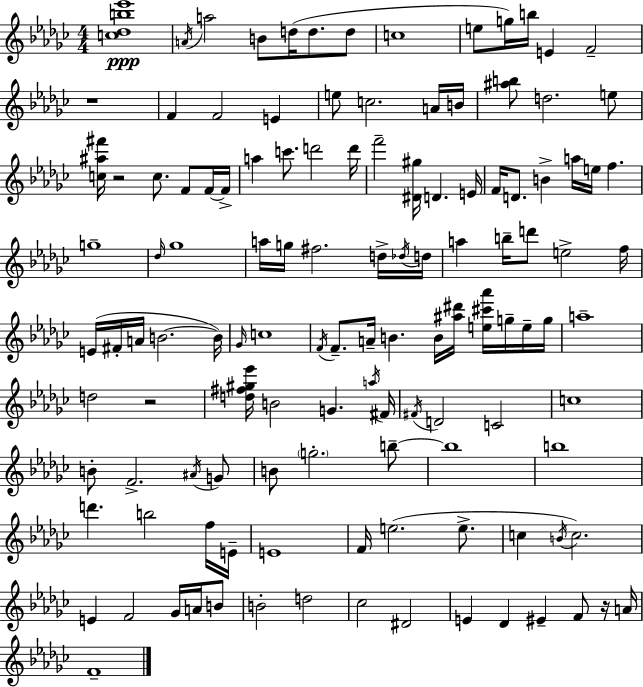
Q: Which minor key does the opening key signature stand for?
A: Eb minor